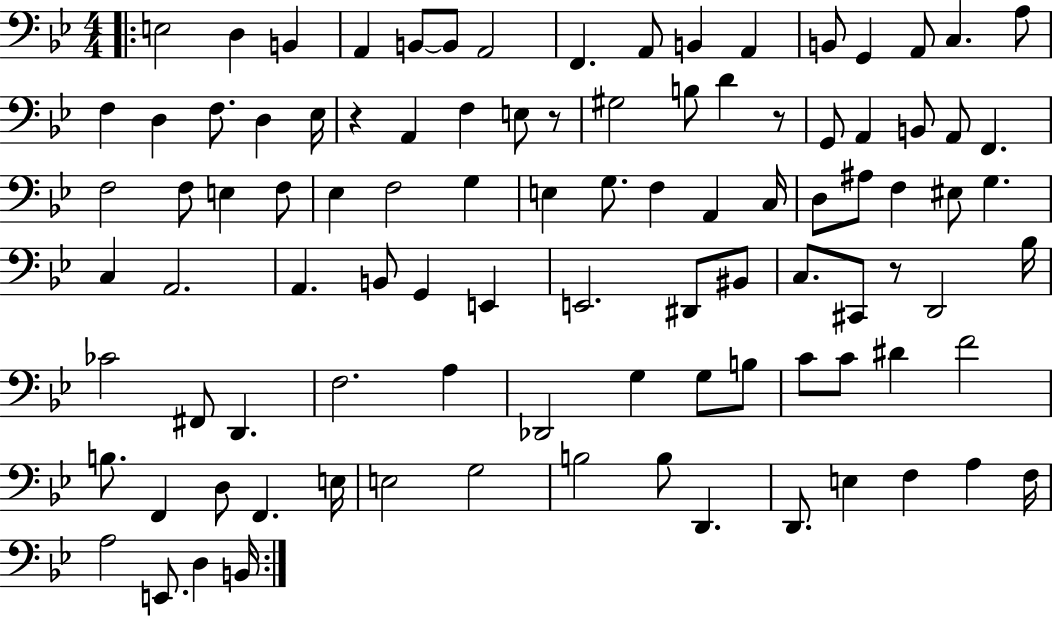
E3/h D3/q B2/q A2/q B2/e B2/e A2/h F2/q. A2/e B2/q A2/q B2/e G2/q A2/e C3/q. A3/e F3/q D3/q F3/e. D3/q Eb3/s R/q A2/q F3/q E3/e R/e G#3/h B3/e D4/q R/e G2/e A2/q B2/e A2/e F2/q. F3/h F3/e E3/q F3/e Eb3/q F3/h G3/q E3/q G3/e. F3/q A2/q C3/s D3/e A#3/e F3/q E#3/e G3/q. C3/q A2/h. A2/q. B2/e G2/q E2/q E2/h. D#2/e B#2/e C3/e. C#2/e R/e D2/h Bb3/s Cb4/h F#2/e D2/q. F3/h. A3/q Db2/h G3/q G3/e B3/e C4/e C4/e D#4/q F4/h B3/e. F2/q D3/e F2/q. E3/s E3/h G3/h B3/h B3/e D2/q. D2/e. E3/q F3/q A3/q F3/s A3/h E2/e. D3/q B2/s